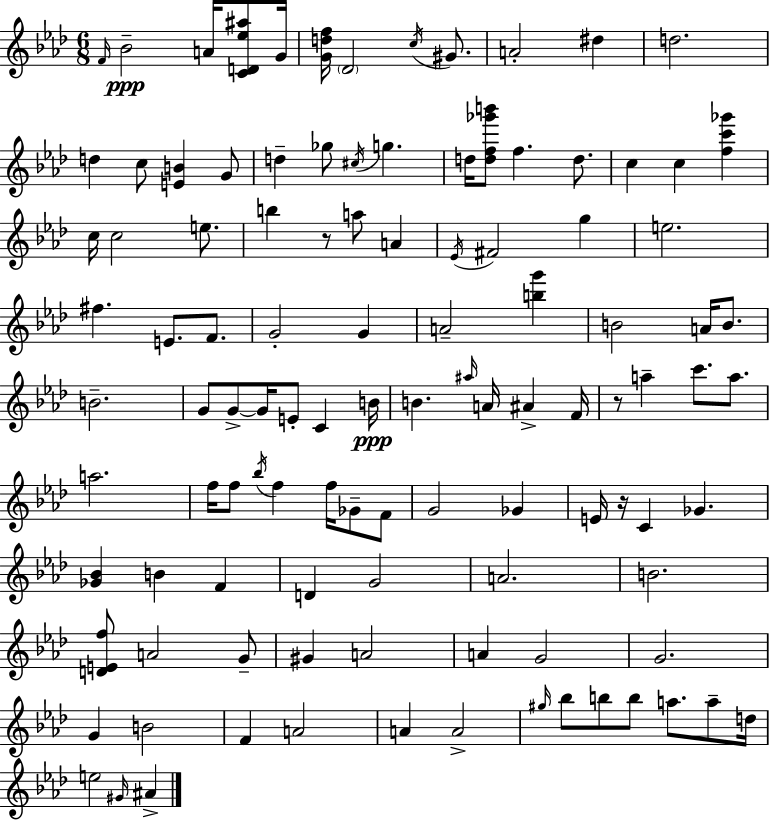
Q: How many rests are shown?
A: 3